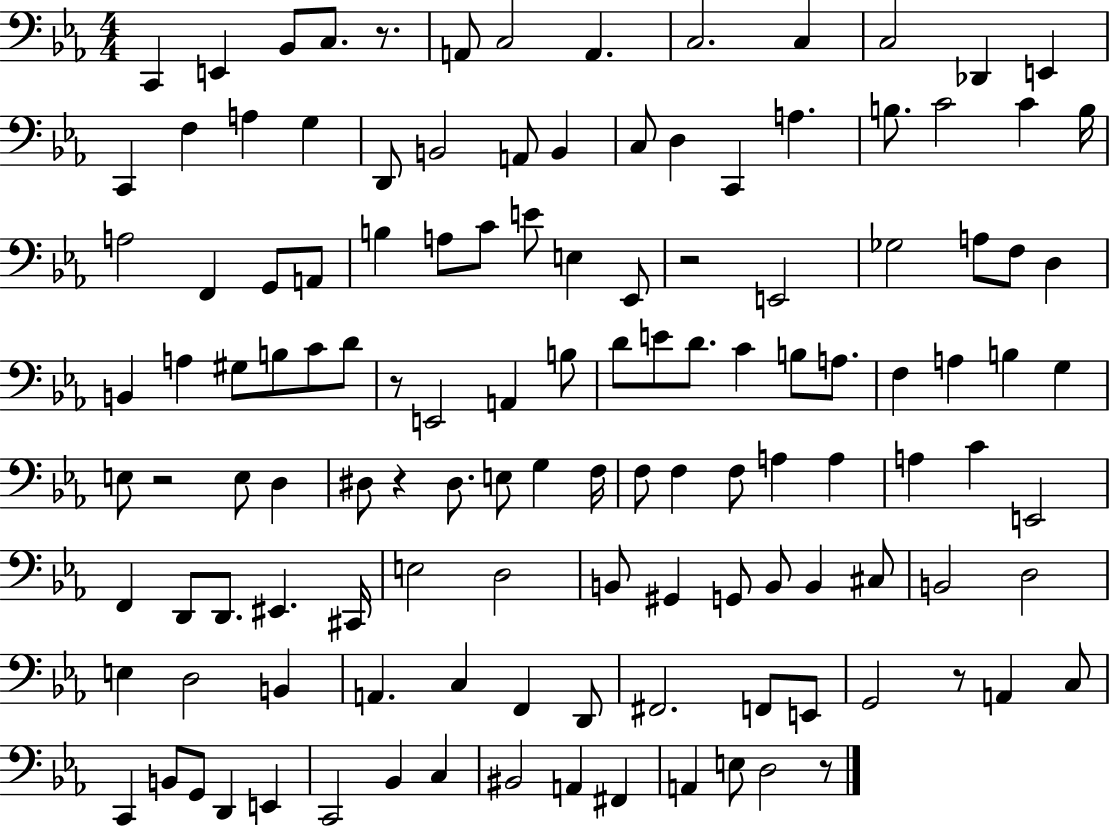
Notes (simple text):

C2/q E2/q Bb2/e C3/e. R/e. A2/e C3/h A2/q. C3/h. C3/q C3/h Db2/q E2/q C2/q F3/q A3/q G3/q D2/e B2/h A2/e B2/q C3/e D3/q C2/q A3/q. B3/e. C4/h C4/q B3/s A3/h F2/q G2/e A2/e B3/q A3/e C4/e E4/e E3/q Eb2/e R/h E2/h Gb3/h A3/e F3/e D3/q B2/q A3/q G#3/e B3/e C4/e D4/e R/e E2/h A2/q B3/e D4/e E4/e D4/e. C4/q B3/e A3/e. F3/q A3/q B3/q G3/q E3/e R/h E3/e D3/q D#3/e R/q D#3/e. E3/e G3/q F3/s F3/e F3/q F3/e A3/q A3/q A3/q C4/q E2/h F2/q D2/e D2/e. E#2/q. C#2/s E3/h D3/h B2/e G#2/q G2/e B2/e B2/q C#3/e B2/h D3/h E3/q D3/h B2/q A2/q. C3/q F2/q D2/e F#2/h. F2/e E2/e G2/h R/e A2/q C3/e C2/q B2/e G2/e D2/q E2/q C2/h Bb2/q C3/q B#2/h A2/q F#2/q A2/q E3/e D3/h R/e